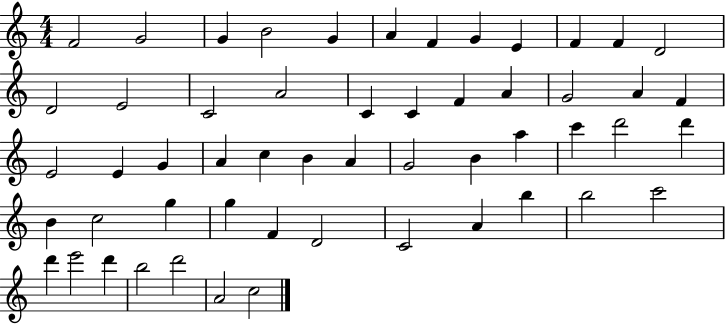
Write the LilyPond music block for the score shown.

{
  \clef treble
  \numericTimeSignature
  \time 4/4
  \key c \major
  f'2 g'2 | g'4 b'2 g'4 | a'4 f'4 g'4 e'4 | f'4 f'4 d'2 | \break d'2 e'2 | c'2 a'2 | c'4 c'4 f'4 a'4 | g'2 a'4 f'4 | \break e'2 e'4 g'4 | a'4 c''4 b'4 a'4 | g'2 b'4 a''4 | c'''4 d'''2 d'''4 | \break b'4 c''2 g''4 | g''4 f'4 d'2 | c'2 a'4 b''4 | b''2 c'''2 | \break d'''4 e'''2 d'''4 | b''2 d'''2 | a'2 c''2 | \bar "|."
}